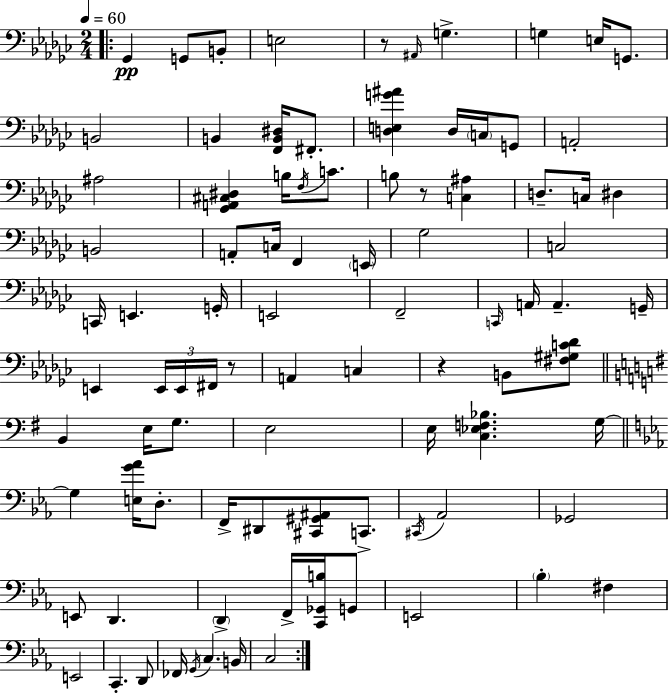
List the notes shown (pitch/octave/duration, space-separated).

Gb2/q G2/e B2/e E3/h R/e {A#2/s} G3/q. G3/q E3/s G2/e. B2/h B2/q [F2,B2,D#3]/s F#2/e. [D3,E3,G4,A#4]/q D3/s C3/s G2/e A2/h A#3/h [Gb2,A2,C#3,D#3]/q B3/s {F3/s} C4/e. B3/e R/e [C3,A#3]/q D3/e. C3/s D#3/q B2/h A2/e C3/s F2/q E2/s Gb3/h C3/h C2/s E2/q. G2/s E2/h F2/h {C2/s} A2/s A2/q. G2/s E2/q 3(E2/s E2/s F#2/s) R/e A2/q C3/q R/q B2/e [F#3,G#3,C4,Db4]/e B2/q E3/s G3/e. E3/h E3/s [C3,Eb3,F3,Bb3]/q. G3/s G3/q [E3,G4,Ab4]/s D3/e. F2/s D#2/e [C#2,G#2,A#2]/e C2/e. {C#2/s} Ab2/h Gb2/h E2/e D2/q. D2/q F2/s [C2,Gb2,B3]/s G2/e E2/h Bb3/q F#3/q E2/h C2/q. D2/e Fb2/s {G2/s} C3/q. B2/s C3/h